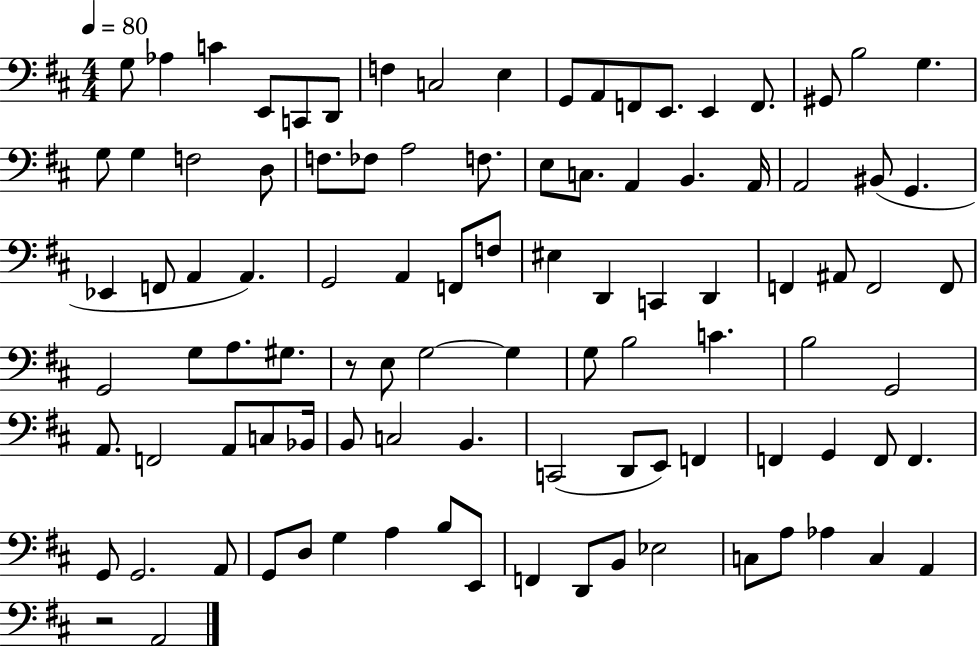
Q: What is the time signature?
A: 4/4